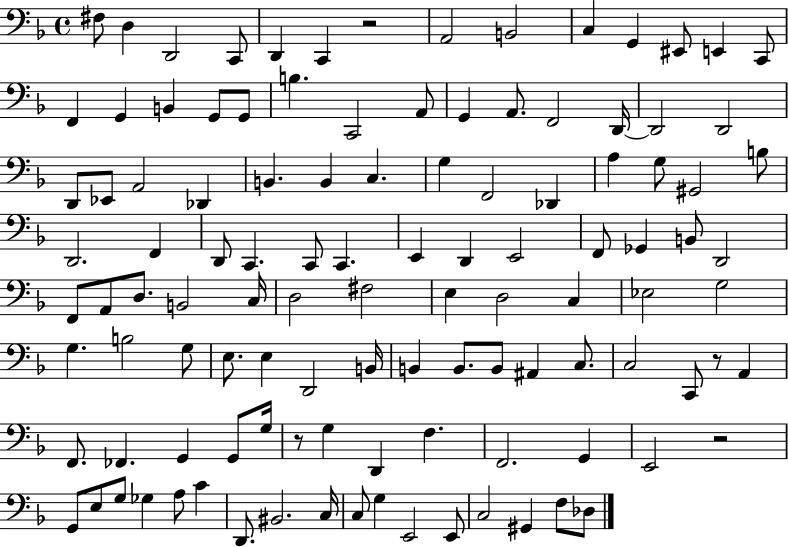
{
  \clef bass
  \time 4/4
  \defaultTimeSignature
  \key f \major
  fis8 d4 d,2 c,8 | d,4 c,4 r2 | a,2 b,2 | c4 g,4 eis,8 e,4 c,8 | \break f,4 g,4 b,4 g,8 g,8 | b4. c,2 a,8 | g,4 a,8. f,2 d,16~ | d,2 d,2 | \break d,8 ees,8 a,2 des,4 | b,4. b,4 c4. | g4 f,2 des,4 | a4 g8 gis,2 b8 | \break d,2. f,4 | d,8 c,4. c,8 c,4. | e,4 d,4 e,2 | f,8 ges,4 b,8 d,2 | \break f,8 a,8 d8. b,2 c16 | d2 fis2 | e4 d2 c4 | ees2 g2 | \break g4. b2 g8 | e8. e4 d,2 b,16 | b,4 b,8. b,8 ais,4 c8. | c2 c,8 r8 a,4 | \break f,8. fes,4. g,4 g,8 g16 | r8 g4 d,4 f4. | f,2. g,4 | e,2 r2 | \break g,8 e8 g8 ges4 a8 c'4 | d,8. bis,2. c16 | c8 g4 e,2 e,8 | c2 gis,4 f8 des8 | \break \bar "|."
}